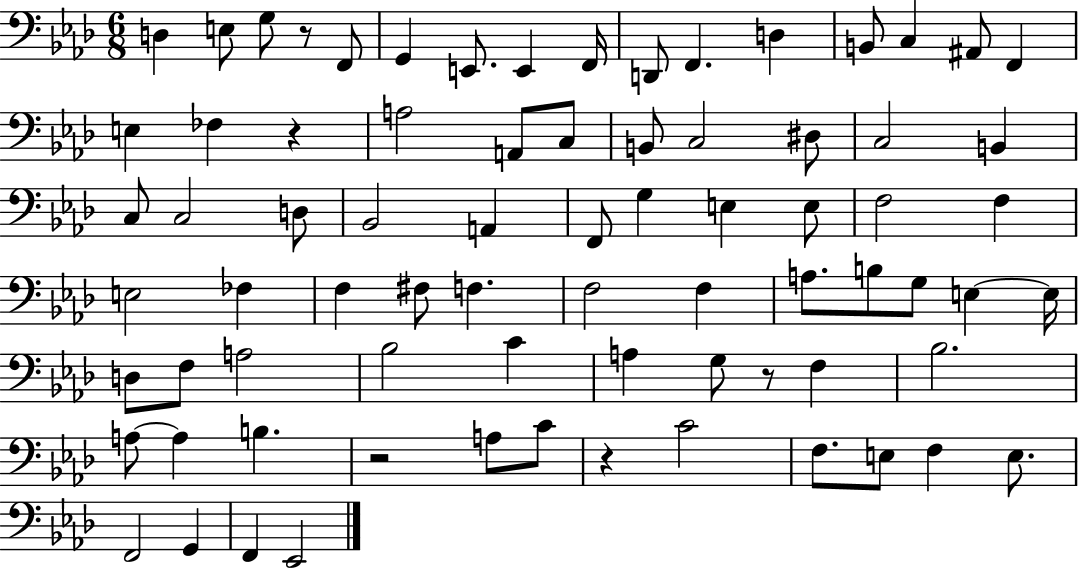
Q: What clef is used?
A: bass